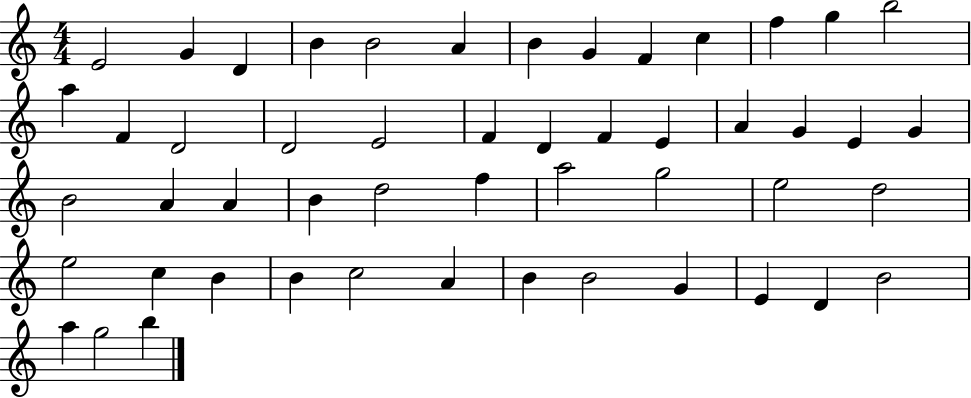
{
  \clef treble
  \numericTimeSignature
  \time 4/4
  \key c \major
  e'2 g'4 d'4 | b'4 b'2 a'4 | b'4 g'4 f'4 c''4 | f''4 g''4 b''2 | \break a''4 f'4 d'2 | d'2 e'2 | f'4 d'4 f'4 e'4 | a'4 g'4 e'4 g'4 | \break b'2 a'4 a'4 | b'4 d''2 f''4 | a''2 g''2 | e''2 d''2 | \break e''2 c''4 b'4 | b'4 c''2 a'4 | b'4 b'2 g'4 | e'4 d'4 b'2 | \break a''4 g''2 b''4 | \bar "|."
}